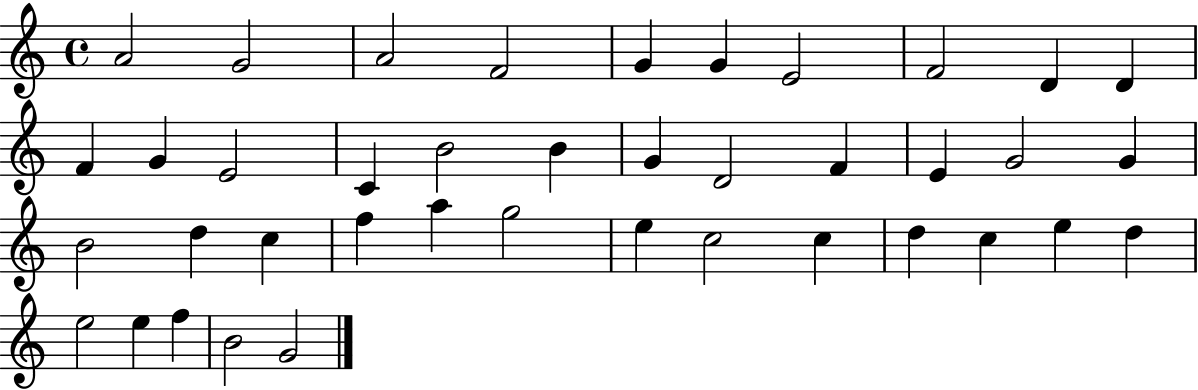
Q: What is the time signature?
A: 4/4